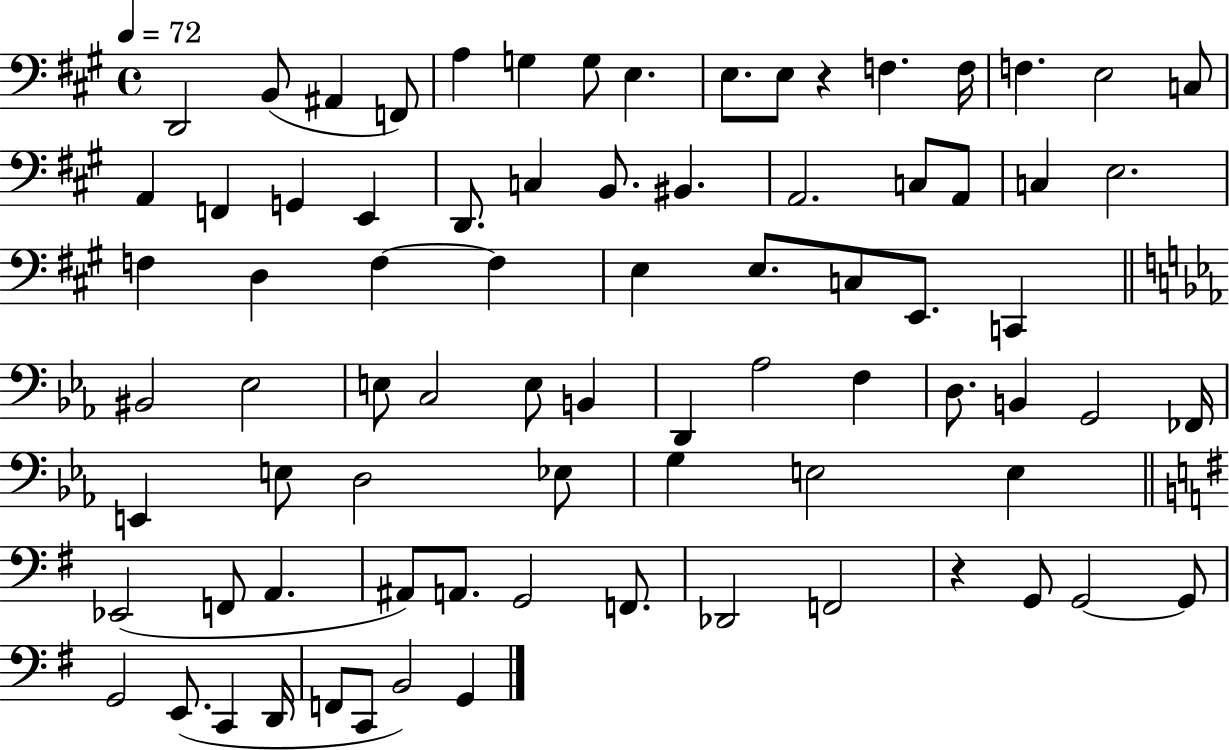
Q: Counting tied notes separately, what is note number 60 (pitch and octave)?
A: A2